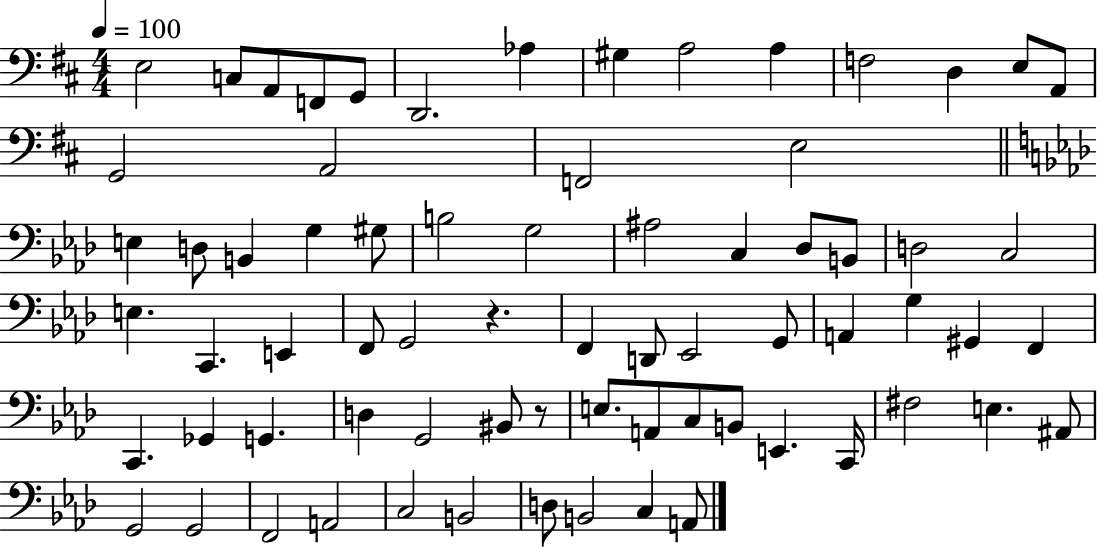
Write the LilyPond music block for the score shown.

{
  \clef bass
  \numericTimeSignature
  \time 4/4
  \key d \major
  \tempo 4 = 100
  e2 c8 a,8 f,8 g,8 | d,2. aes4 | gis4 a2 a4 | f2 d4 e8 a,8 | \break g,2 a,2 | f,2 e2 | \bar "||" \break \key aes \major e4 d8 b,4 g4 gis8 | b2 g2 | ais2 c4 des8 b,8 | d2 c2 | \break e4. c,4. e,4 | f,8 g,2 r4. | f,4 d,8 ees,2 g,8 | a,4 g4 gis,4 f,4 | \break c,4. ges,4 g,4. | d4 g,2 bis,8 r8 | e8. a,8 c8 b,8 e,4. c,16 | fis2 e4. ais,8 | \break g,2 g,2 | f,2 a,2 | c2 b,2 | d8 b,2 c4 a,8 | \break \bar "|."
}